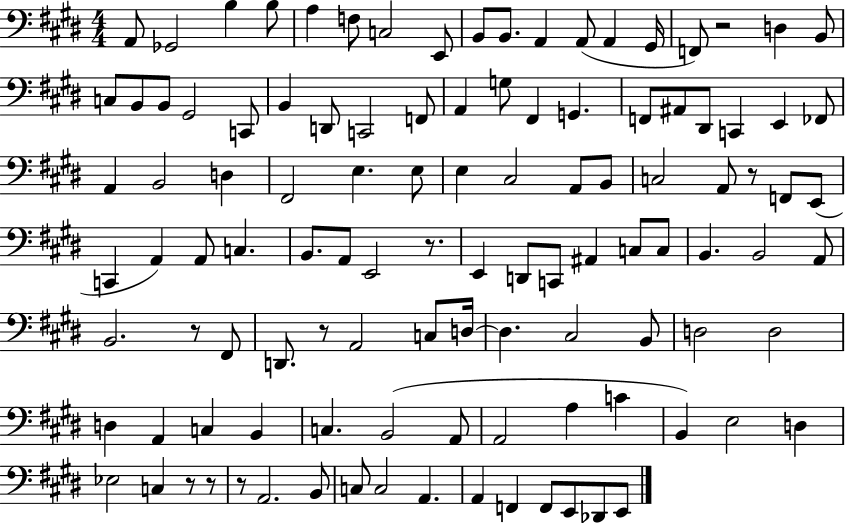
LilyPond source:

{
  \clef bass
  \numericTimeSignature
  \time 4/4
  \key e \major
  a,8 ges,2 b4 b8 | a4 f8 c2 e,8 | b,8 b,8. a,4 a,8( a,4 gis,16 | f,8) r2 d4 b,8 | \break c8 b,8 b,8 gis,2 c,8 | b,4 d,8 c,2 f,8 | a,4 g8 fis,4 g,4. | f,8 ais,8 dis,8 c,4 e,4 fes,8 | \break a,4 b,2 d4 | fis,2 e4. e8 | e4 cis2 a,8 b,8 | c2 a,8 r8 f,8 e,8( | \break c,4 a,4) a,8 c4. | b,8. a,8 e,2 r8. | e,4 d,8 c,8 ais,4 c8 c8 | b,4. b,2 a,8 | \break b,2. r8 fis,8 | d,8. r8 a,2 c8 d16~ | d4. cis2 b,8 | d2 d2 | \break d4 a,4 c4 b,4 | c4. b,2( a,8 | a,2 a4 c'4 | b,4) e2 d4 | \break ees2 c4 r8 r8 | r8 a,2. b,8 | c8 c2 a,4. | a,4 f,4 f,8 e,8 des,8 e,8 | \break \bar "|."
}